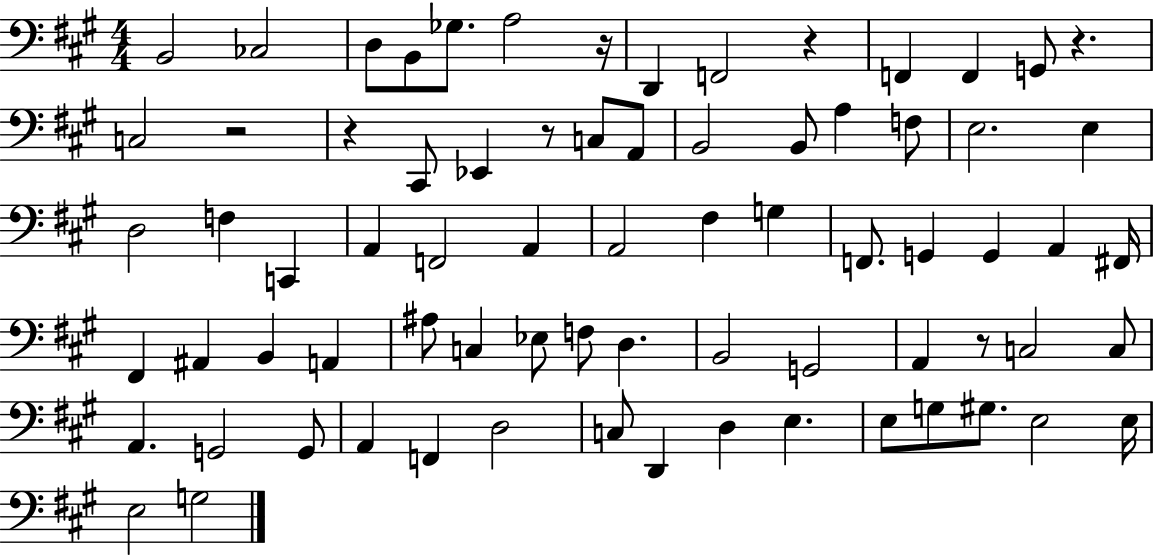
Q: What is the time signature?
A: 4/4